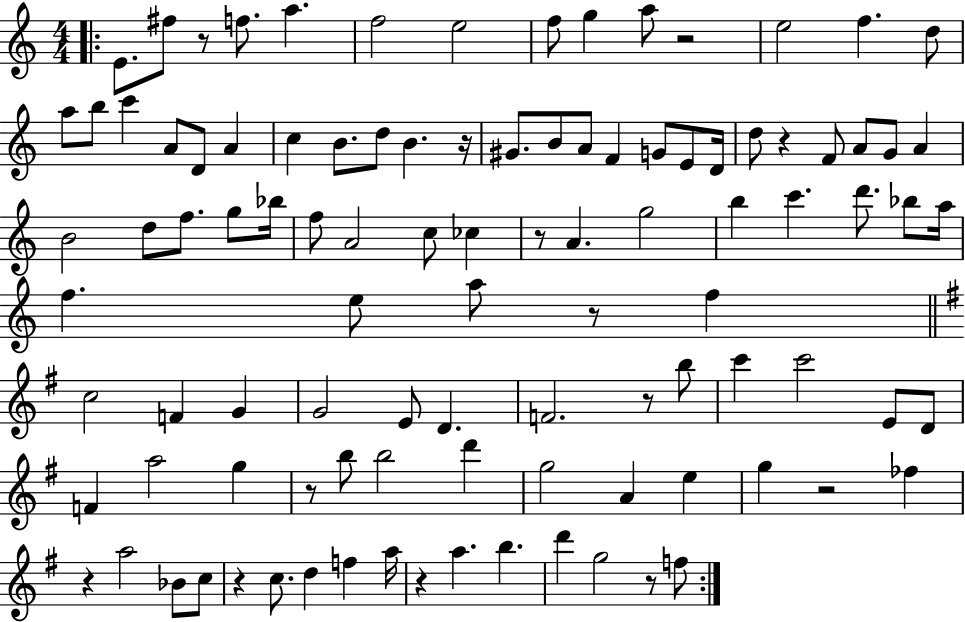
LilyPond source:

{
  \clef treble
  \numericTimeSignature
  \time 4/4
  \key c \major
  \repeat volta 2 { \bar ".|:" e'8. fis''8 r8 f''8. a''4. | f''2 e''2 | f''8 g''4 a''8 r2 | e''2 f''4. d''8 | \break a''8 b''8 c'''4 a'8 d'8 a'4 | c''4 b'8. d''8 b'4. r16 | gis'8. b'8 a'8 f'4 g'8 e'8 d'16 | d''8 r4 f'8 a'8 g'8 a'4 | \break b'2 d''8 f''8. g''8 bes''16 | f''8 a'2 c''8 ces''4 | r8 a'4. g''2 | b''4 c'''4. d'''8. bes''8 a''16 | \break f''4. e''8 a''8 r8 f''4 | \bar "||" \break \key e \minor c''2 f'4 g'4 | g'2 e'8 d'4. | f'2. r8 b''8 | c'''4 c'''2 e'8 d'8 | \break f'4 a''2 g''4 | r8 b''8 b''2 d'''4 | g''2 a'4 e''4 | g''4 r2 fes''4 | \break r4 a''2 bes'8 c''8 | r4 c''8. d''4 f''4 a''16 | r4 a''4. b''4. | d'''4 g''2 r8 f''8 | \break }
}